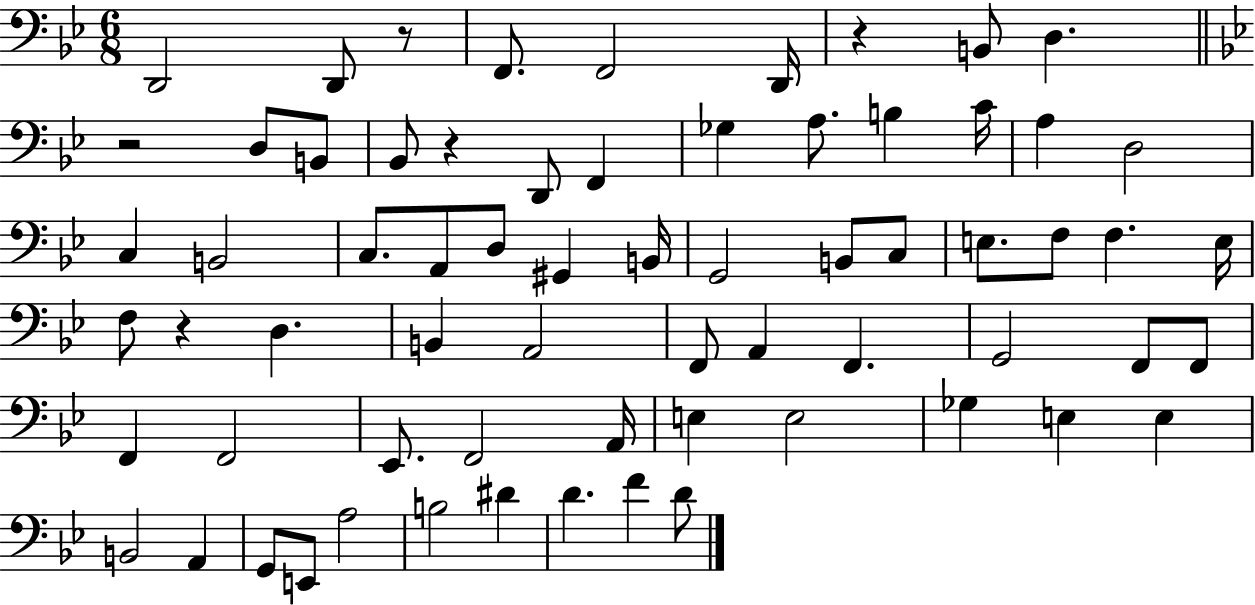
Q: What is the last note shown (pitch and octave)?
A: D4